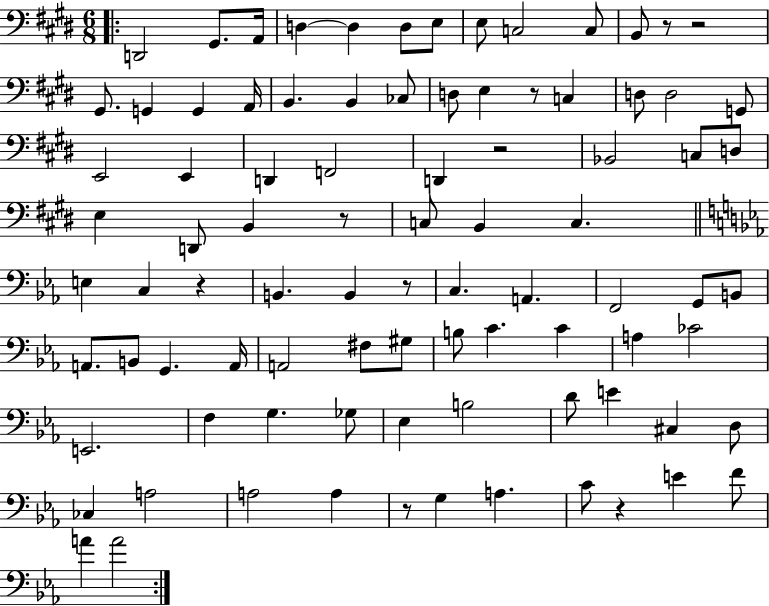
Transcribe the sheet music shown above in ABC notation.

X:1
T:
M:6/8
L:1/8
K:E clef=bass
|: =D,,4 G,,3/2 A,,/2 | =D,2- =D,2 =D, E, | E, =C,4 =C, | B,, z z4 |
G,,3/2 =G,,2 =G,,2 A,,/2 | B,,3 B,,2 _C, | =D, E,2 z =C,2 | =D, =D,4 =G,, |
E,,4 E,,2 | =D,,2 =F,,4 | =D,,2 z4 | _B,,4 =C, =D, |
E,2 =D,, B,,2 z | =C, B,,2 =C,3 ||
K:Eb clef=bass
=E,2 C,2 z2 | =B,,3 =B,,2 z | C,3 =A,,3 | F,,4 G,, =B,, |
=A,,3/2 =B,, G,,3 =A,,/2 | =A,,4 ^F, ^G, | =B, C3 C2 | =A,2 _C4 |
=E,,6 | F,2 G,3 _G, | E,2 =B,4 | D =E2 ^C,2 D, |
_C,2 =A,4 | =A,4 =A,2 | z G,2 =A,3 | C z2 =E2 F |
=A2 =A4 :|